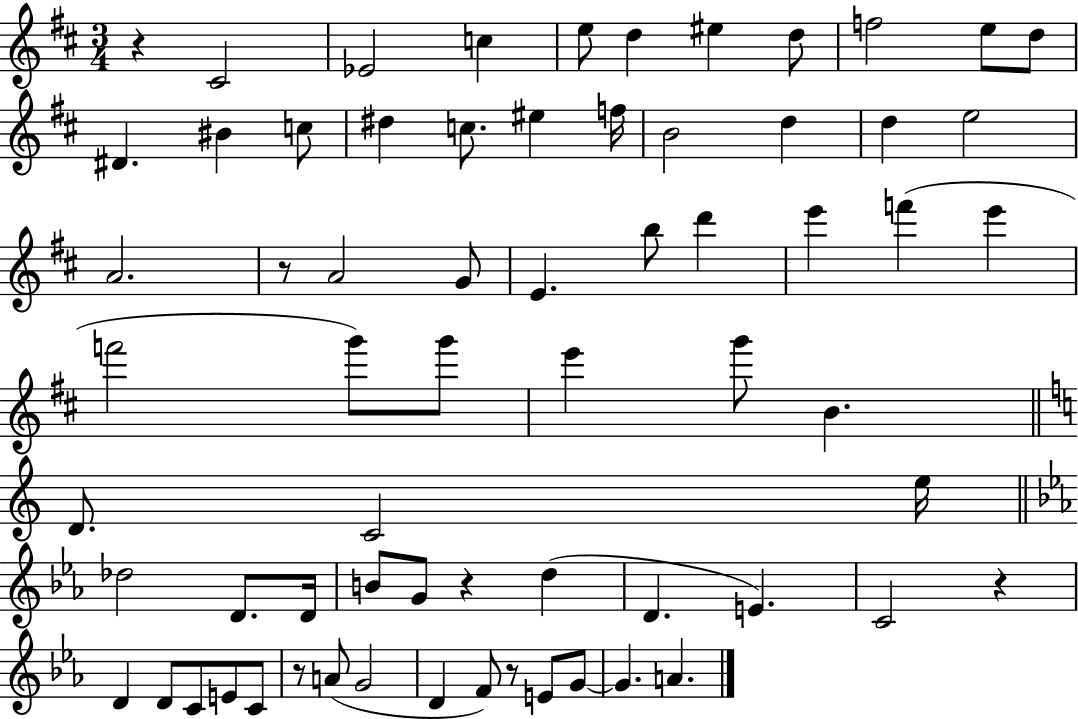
R/q C#4/h Eb4/h C5/q E5/e D5/q E#5/q D5/e F5/h E5/e D5/e D#4/q. B#4/q C5/e D#5/q C5/e. E#5/q F5/s B4/h D5/q D5/q E5/h A4/h. R/e A4/h G4/e E4/q. B5/e D6/q E6/q F6/q E6/q F6/h G6/e G6/e E6/q G6/e B4/q. D4/e. C4/h E5/s Db5/h D4/e. D4/s B4/e G4/e R/q D5/q D4/q. E4/q. C4/h R/q D4/q D4/e C4/e E4/e C4/e R/e A4/e G4/h D4/q F4/e R/e E4/e G4/e G4/q. A4/q.